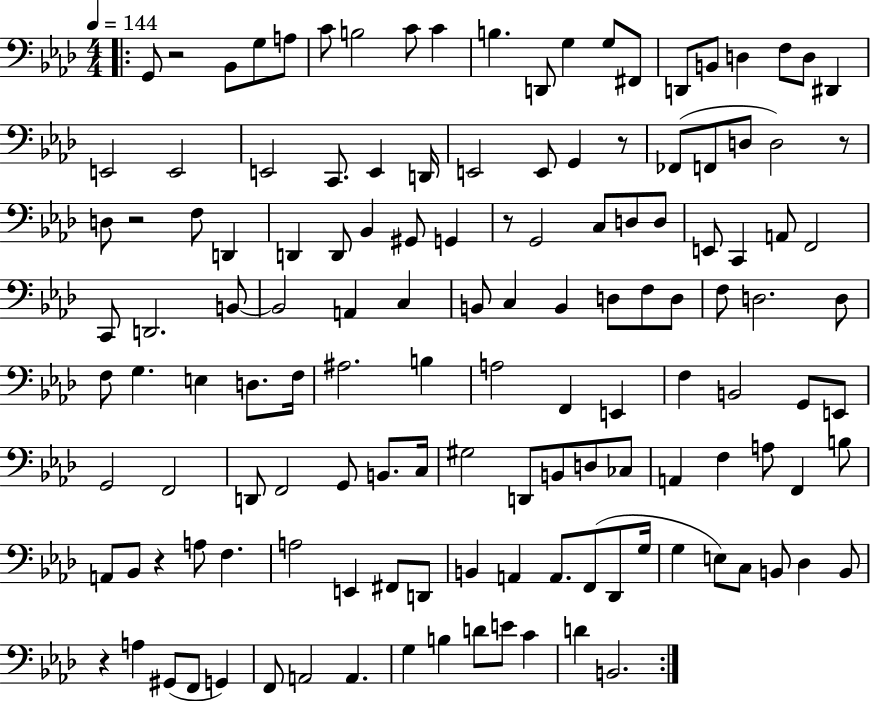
{
  \clef bass
  \numericTimeSignature
  \time 4/4
  \key aes \major
  \tempo 4 = 144
  \repeat volta 2 { \bar ".|:" g,8 r2 bes,8 g8 a8 | c'8 b2 c'8 c'4 | b4. d,8 g4 g8 fis,8 | d,8 b,8 d4 f8 d8 dis,4 | \break e,2 e,2 | e,2 c,8. e,4 d,16 | e,2 e,8 g,4 r8 | fes,8( f,8 d8 d2) r8 | \break d8 r2 f8 d,4 | d,4 d,8 bes,4 gis,8 g,4 | r8 g,2 c8 d8 d8 | e,8 c,4 a,8 f,2 | \break c,8 d,2. b,8~ | b,2 a,4 c4 | b,8 c4 b,4 d8 f8 d8 | f8 d2. d8 | \break f8 g4. e4 d8. f16 | ais2. b4 | a2 f,4 e,4 | f4 b,2 g,8 e,8 | \break g,2 f,2 | d,8 f,2 g,8 b,8. c16 | gis2 d,8 b,8 d8 ces8 | a,4 f4 a8 f,4 b8 | \break a,8 bes,8 r4 a8 f4. | a2 e,4 fis,8 d,8 | b,4 a,4 a,8. f,8( des,8 g16 | g4 e8) c8 b,8 des4 b,8 | \break r4 a4 gis,8( f,8 g,4) | f,8 a,2 a,4. | g4 b4 d'8 e'8 c'4 | d'4 b,2. | \break }
}